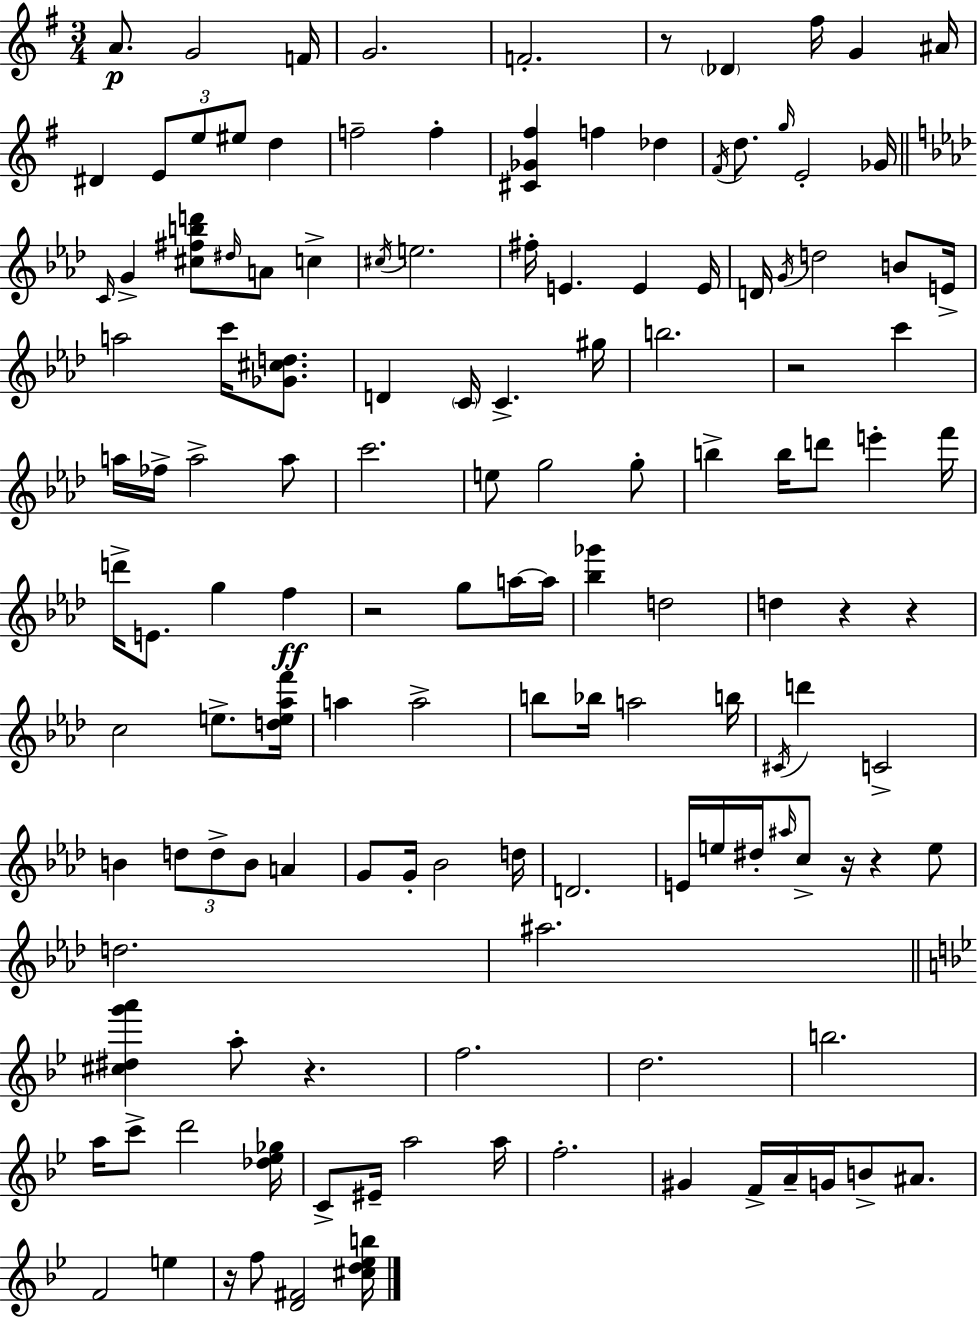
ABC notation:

X:1
T:
M:3/4
L:1/8
K:Em
!p!A3/2 G4 =F/2 | G6 | .=F6 | z _D2 f/2 G2 ^A/2 |
^D2 (3E e ^e =d2 | !tenuto!=f4 .=f2 | [^C_Gf]2 =f2 _d2 | {/F/2} d3/2 {g/2} .E4 _G/2 ||
K:Ab
{C/2} !accent!G2 [^c^f=b=d'] {^d/2} =A !accent!=c2 | {/^c/2} =e6 | .^f/2 =E3 =E2 =E/2 | =D/2 {/G/2} =d4 =B !accent!=E/2 |
=a4 c'/2 [_G^c=d]3/2 | =D2 C/2 !accent!C3 ^g/2 | =b6 | z4 c'2 |
=a/2 !accent!_f/2 !accent!=a4 =a | c'6 | =e g4 .g | !accent!=b2 =b/2 =d' .=e'2 f'/2 |
!accent!=d'/2 =E3/2 g2 !ff!f2 | z4 g =a/2- =a/2 | [b_g']2 =d4 | =d2 z2 z2 |
c4 !accent!=e3/2 [=d=eaf']/2 | =a2 !accent!=a4 | =b _b/2 =a4 =b/2 | {/^C/2} =d'2 !accent!=C4 |
=B2 (3=d !accent!=d =B =A2 | G .G/2 B4 =d/2 | =D6 | =E/2 =e/2 .^d/2 {^a/2} !accent!c z/2 z2 =e |
=d6 | ^a6 ||
K:Bb
[^c^dg'a']2 .a z3 | f6 | d6 | =b6 |
a/2 !accent!c' d'4 [_de_g]/2 | !accent!C !tenuto!^E/2 a4 a/2 | .f6 | ^G2 !accent!F/2 !tenuto!A/2 =G/2 !accent!=B ^A3/2 |
F4 =e2 | z/2 f [D^F]4 [^cde=b]/2 |]